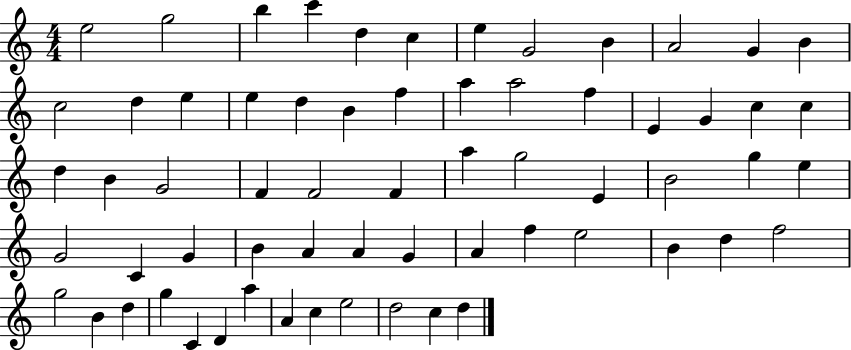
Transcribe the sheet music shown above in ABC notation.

X:1
T:
M:4/4
L:1/8
K:C
e4 g4 | b2 c'2 d2 c2 | e2 G4 B2 | A4 G2 B2 |
c4 d2 e2 | e2 d2 B2 f2 | a2 a4 f2 | E2 G2 c2 c2 |
d2 B2 G4 | F2 F4 F2 | a2 g4 E2 | B4 g2 e2 |
G4 C2 G2 | B2 A2 A2 G2 | A2 f2 e4 | B2 d2 f4 |
g4 B2 d2 | g2 C2 D2 a2 | A2 c2 e4 | d4 c2 d2 |]